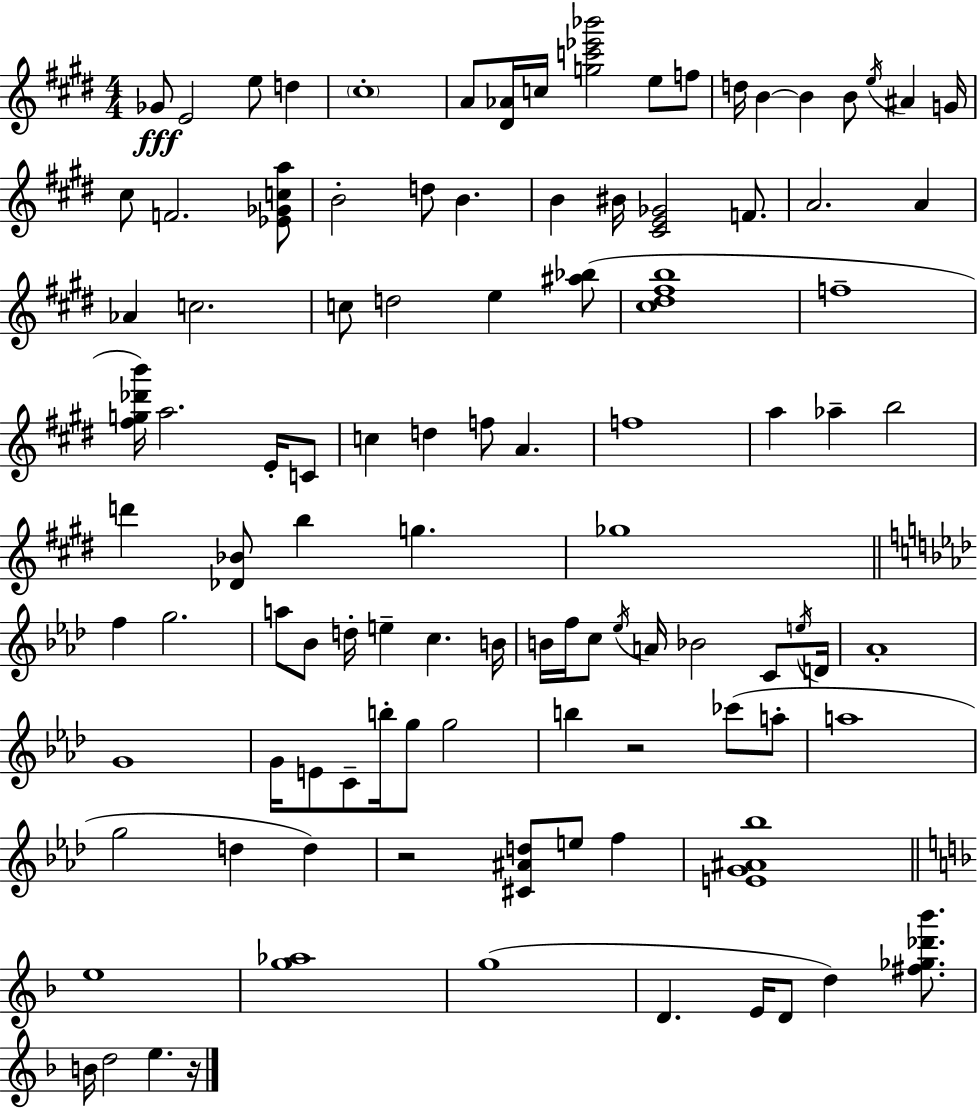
X:1
T:
M:4/4
L:1/8
K:E
!fff!_G E4 e =d2 | .c8 | A [D_A]/2 =c/2 [=g=c'_e'_b']4 =e =f | =d/2 B2- B2 B {/e/2} ^A2 =G/2 |
c =F6 [_E_G=ca] | .B4 =d B3 | B2 ^B/2 [CE_G]4 =F3/2 | A6 A2 |
_A2 =c6 | =c =d4 e2 ([^a_b] | [cdfb]8 | !tenuto!=f8 |
[f=g_d'b']/2) a6 .E/2 =C | =c2 =d2 =f A3 | =f8 | a2 !tenuto!_a2 b4 |
=d'2 [_D_B] =b2 =g3 | _g8 ||
K:Ab
f2 g6 | =a B .=d/2 !tenuto!=e2 c3 =B/2 | =B/2 f/2 c {/e/2} =A/2 _B4 C {/=e/2} =D/2 | .A8 |
G8 | G/2 =E !tenuto!C .=b/2 g g4 | =b2 z4 (_c' .=a | =a8 |
g4 =d2 =d2) | z4 [^C^A=d] =e f2 | [=EG^Ab]8 ||
K:F
e8 | [g_a]8 | (g8 | D3 E/2 D d2) [^f_g_d'b']3/2 |
=B/2 d4 e3 z/2 |]